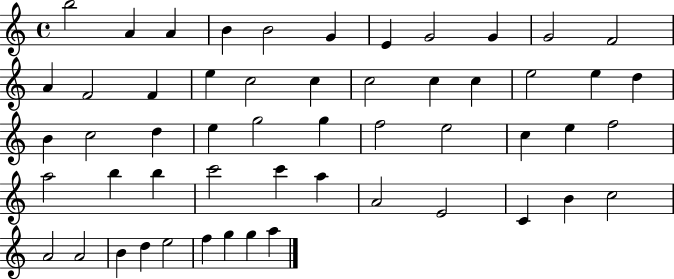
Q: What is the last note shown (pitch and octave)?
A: A5